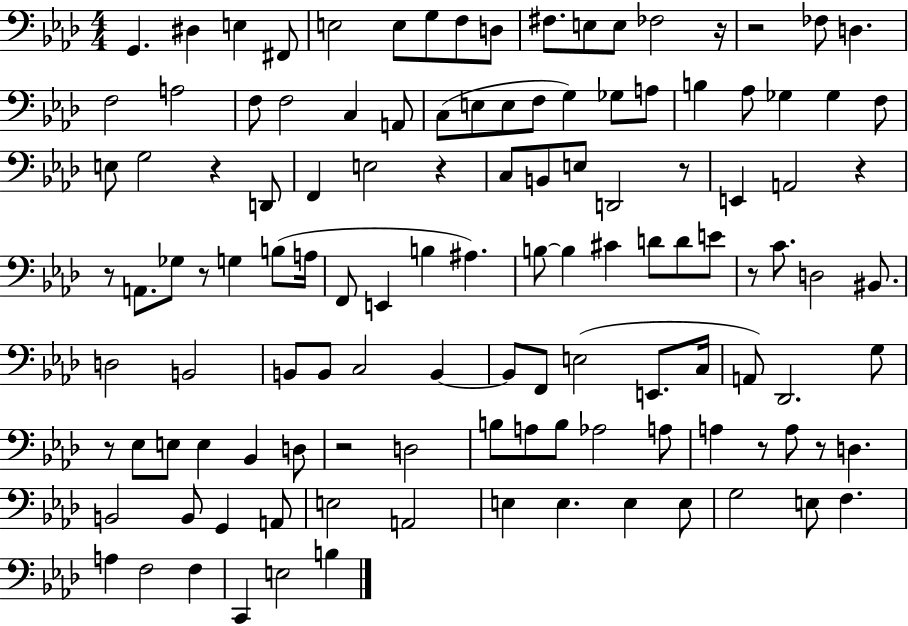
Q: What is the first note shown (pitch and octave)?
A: G2